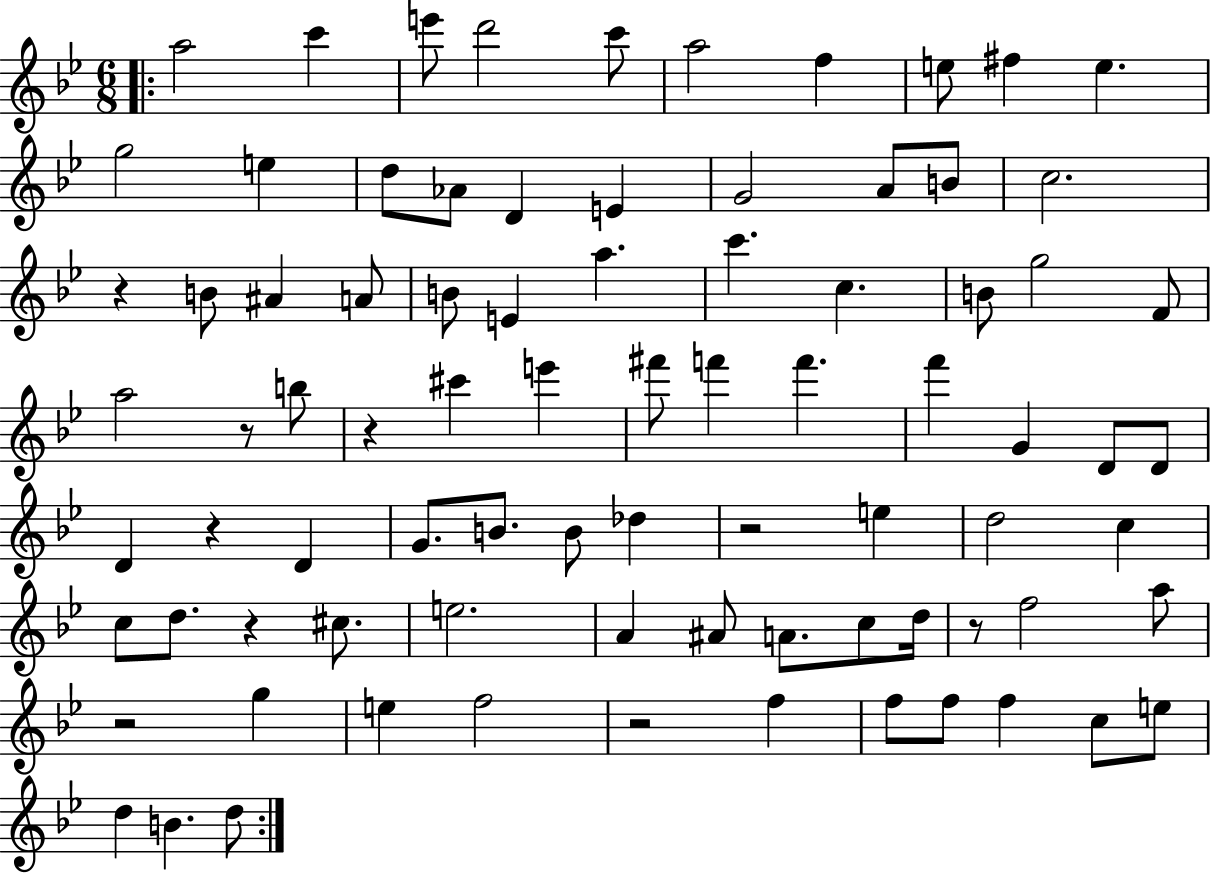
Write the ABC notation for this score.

X:1
T:
M:6/8
L:1/8
K:Bb
|: a4 c'2 | =e' d'4 c' | a4 f2 | =e ^f2 =e3 |
g4 =e2 | d _A D2 =E2 | G4 A =B | c6 |
z2 =B ^A2 =A | =B =E2 a3 | c'3 c3 | =B g4 F |
a4 z =b | z2 ^c'2 =e'2 | ^f' =f'2 =f'3 | f'2 G2 D D |
D2 z2 D2 | G3/2 =B3/2 =B _d2 | z4 =e2 | d4 c2 |
c d3/2 z2 ^c3/2 | =e6 | A2 ^A =A3/2 c d/2 | z f4 a |
z4 g2 | =e2 f4 | z4 f2 | f f f2 c =e |
d2 =B3 d :|